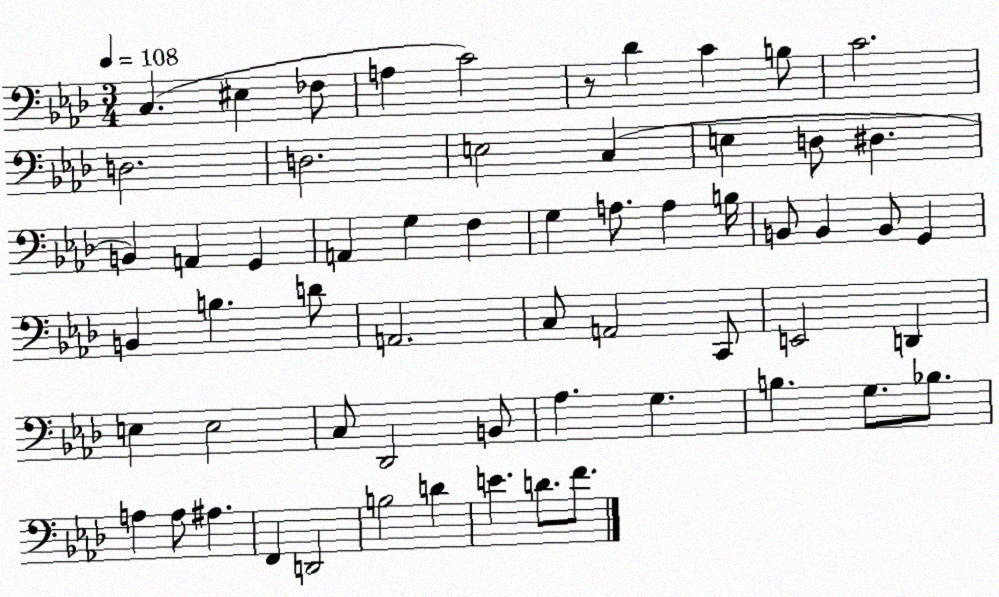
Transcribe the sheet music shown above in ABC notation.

X:1
T:
M:3/4
L:1/8
Q:1/4=108
K:Ab clef=bass
(C,3 ^E,2 _F, | =A,2 C4) | z D2 C2 =B, | C6 |
=D,6 | =D,6 | =E,4 (C,2 | =E,2 =D, ^D,3 |
=B,,2) =A,,2 G,,2 | =A,,2 G,2 F,2 | G,2 =A,3/2 =A,2 =B,/2 | =B,, =B,,2 =B,, G,,2 |
=B,,2 =B,3 =D | =A,,6 | C, =A,,4 C,, | =E,,4 =D,,2 |
=E,2 =E,4 | C, D,,4 =B,, | A,3 G,3 | =B,3 G,3/2 _B,3/2 |
=A,2 =A, ^A,3 | F,,2 =D,,4 | =B,4 =D2 | =E3 =D3/2 F3/2 |]